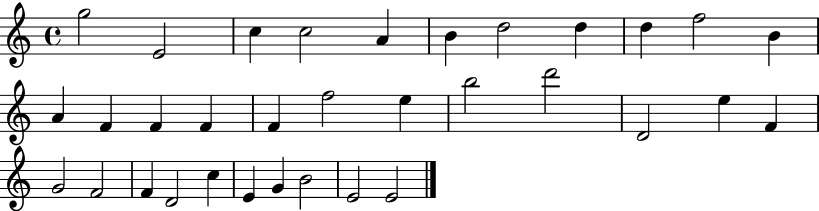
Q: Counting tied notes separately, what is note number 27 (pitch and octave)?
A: D4